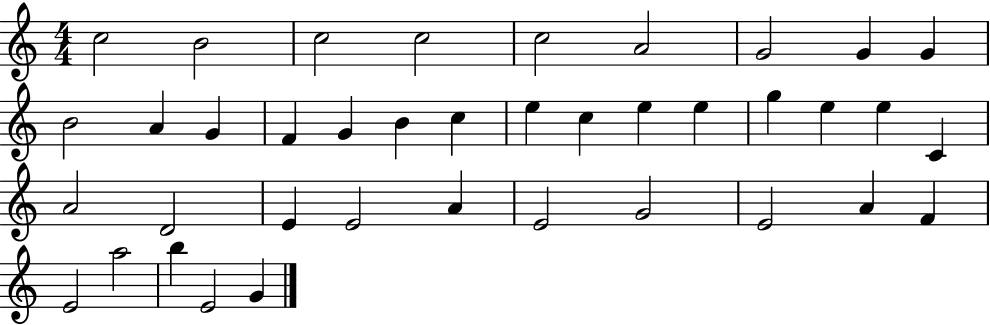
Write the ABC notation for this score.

X:1
T:
M:4/4
L:1/8
K:C
c4 B4 | c4 c4 | c4 A4 | G4 G2 G2 |
B4 A2 G2 | F2 G2 B2 c2 | e2 c2 e2 e2 | g2 e2 e2 C2 |
A4 D4 | E2 E4 A2 | E4 G4 | E4 A2 F2 |
E4 a4 | b2 E4 G2 |]